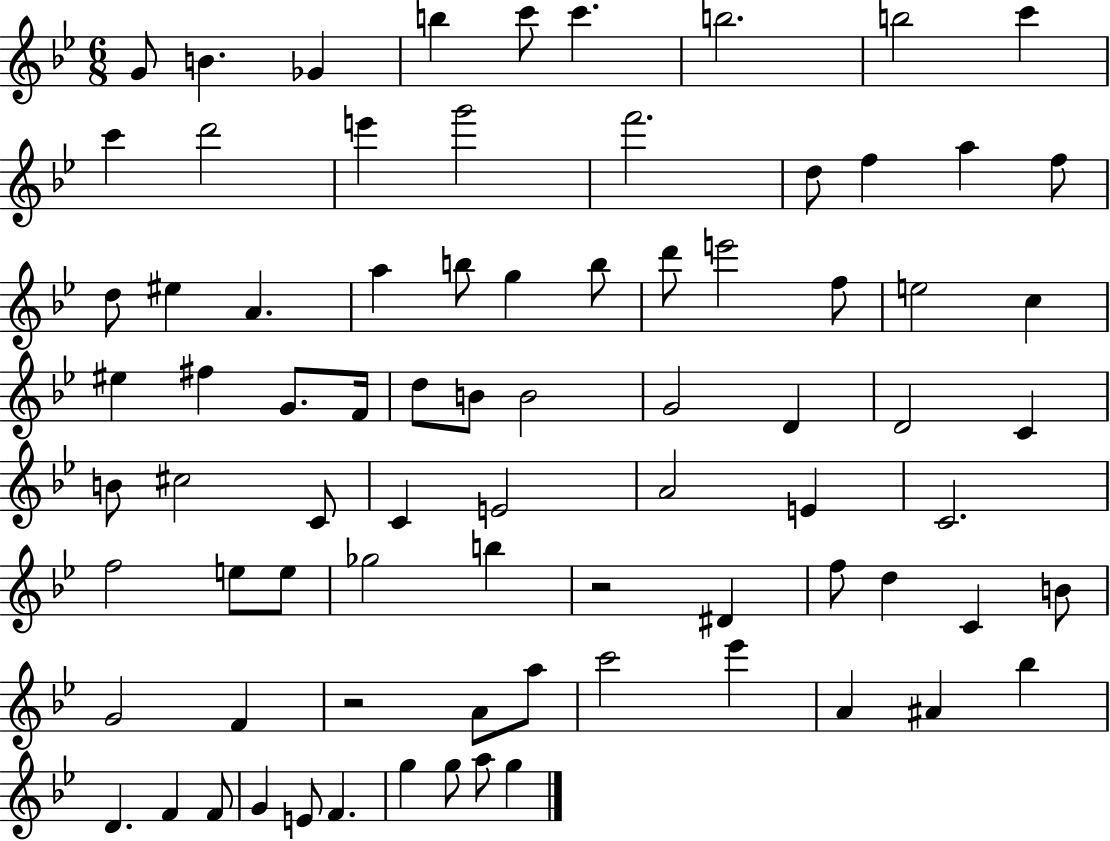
X:1
T:
M:6/8
L:1/8
K:Bb
G =B3 _G2 | =b2 c' c'3 | =b6 | =b4 c'2 |
c'2 d'4 | =e'2 g'4 | f'6 | d f2 a2 f |
d ^e2 A3 | a2 =b g2 =b | d' =e'4 f | =e4 c2 |
^e2 ^f2 G3/2 =F/2 | d =B =B4 | G4 D2 | D4 C2 |
=B ^c4 =C | C2 =E4 | A4 =E2 | C6 |
f4 =e =e | _g4 =b2 | z4 ^D2 | f d2 C2 =B |
G4 F2 | z4 A a | c'4 e'2 | A2 ^A2 b2 |
D3 F2 F | G2 =E F3 | g2 g a g2 |]